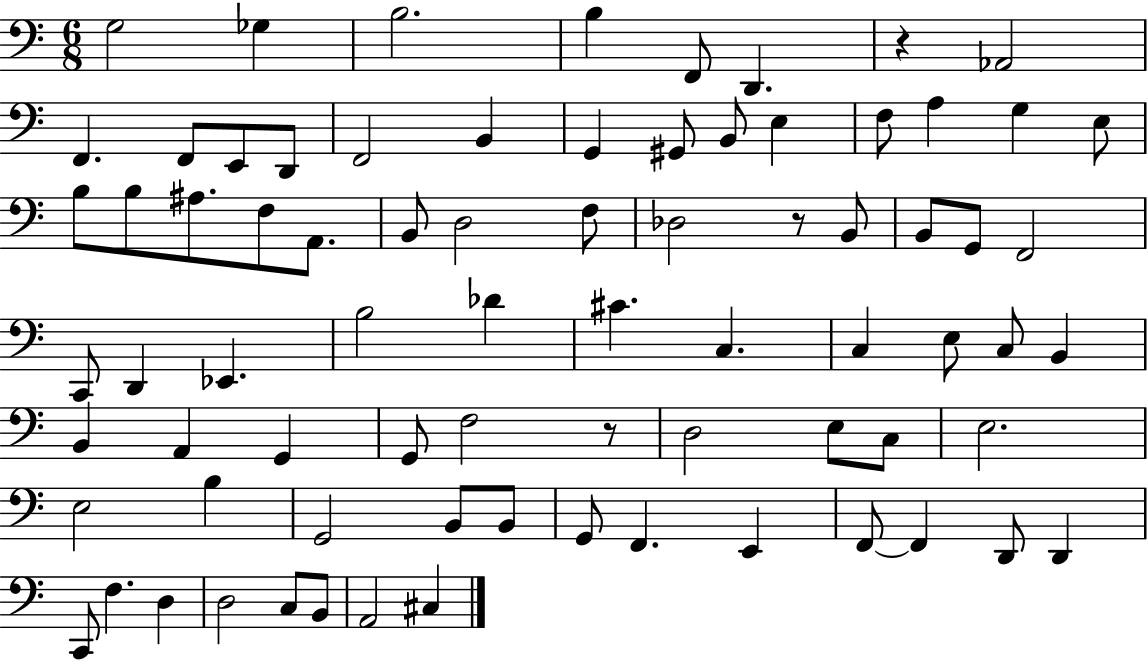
{
  \clef bass
  \numericTimeSignature
  \time 6/8
  \key c \major
  g2 ges4 | b2. | b4 f,8 d,4. | r4 aes,2 | \break f,4. f,8 e,8 d,8 | f,2 b,4 | g,4 gis,8 b,8 e4 | f8 a4 g4 e8 | \break b8 b8 ais8. f8 a,8. | b,8 d2 f8 | des2 r8 b,8 | b,8 g,8 f,2 | \break c,8 d,4 ees,4. | b2 des'4 | cis'4. c4. | c4 e8 c8 b,4 | \break b,4 a,4 g,4 | g,8 f2 r8 | d2 e8 c8 | e2. | \break e2 b4 | g,2 b,8 b,8 | g,8 f,4. e,4 | f,8~ f,4 d,8 d,4 | \break c,8 f4. d4 | d2 c8 b,8 | a,2 cis4 | \bar "|."
}